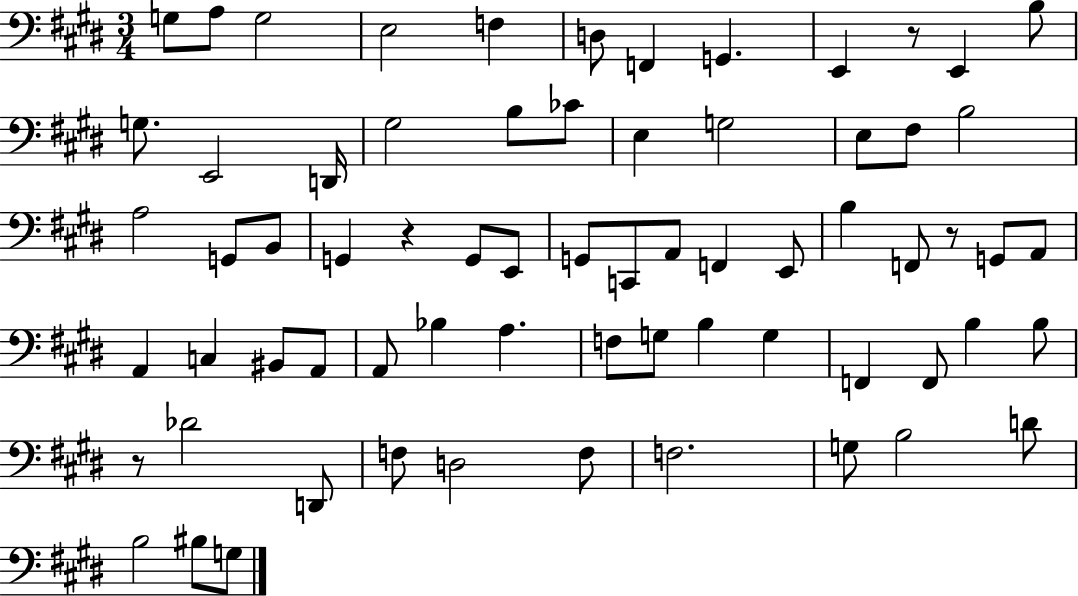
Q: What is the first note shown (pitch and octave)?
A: G3